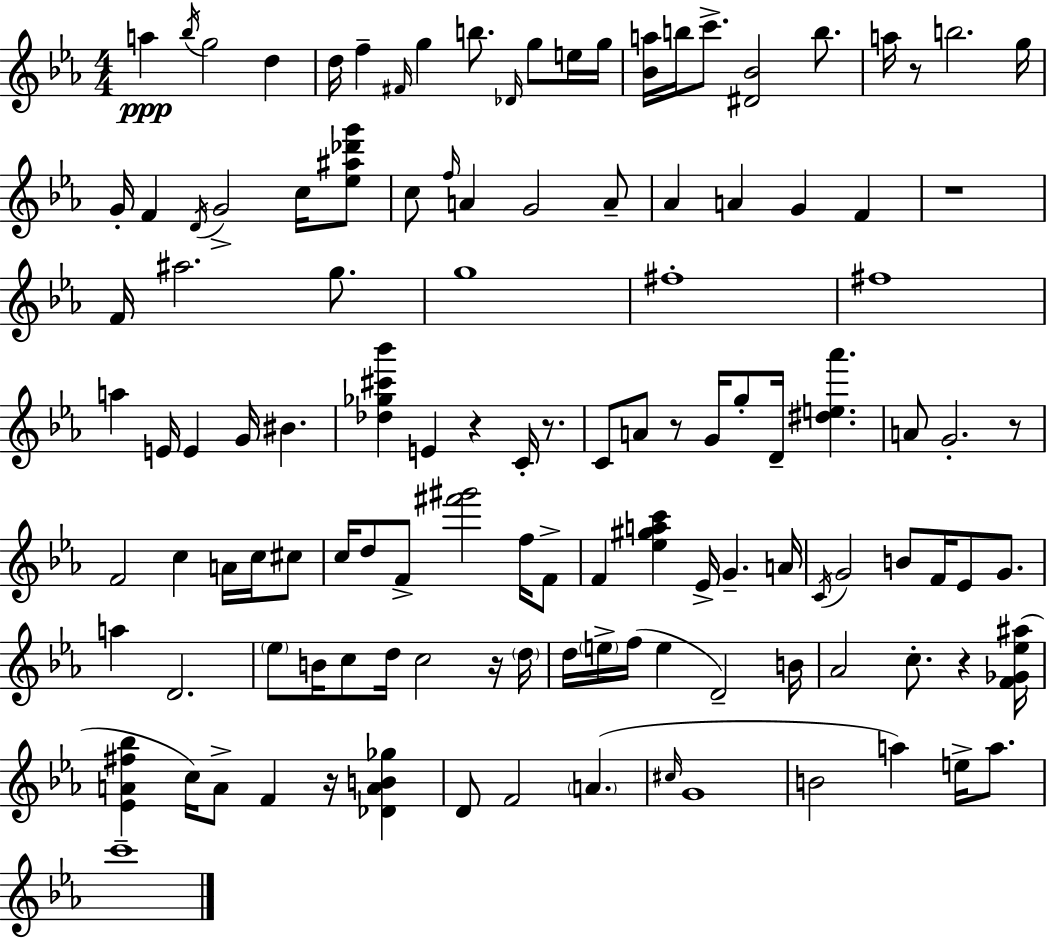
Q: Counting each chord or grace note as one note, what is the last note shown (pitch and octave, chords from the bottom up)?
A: C6